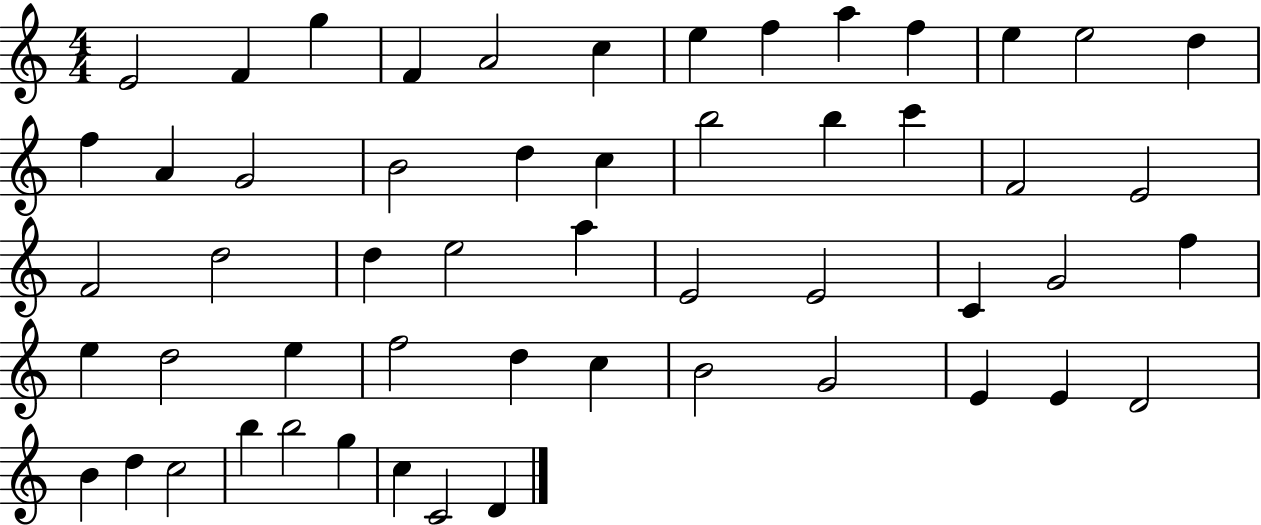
E4/h F4/q G5/q F4/q A4/h C5/q E5/q F5/q A5/q F5/q E5/q E5/h D5/q F5/q A4/q G4/h B4/h D5/q C5/q B5/h B5/q C6/q F4/h E4/h F4/h D5/h D5/q E5/h A5/q E4/h E4/h C4/q G4/h F5/q E5/q D5/h E5/q F5/h D5/q C5/q B4/h G4/h E4/q E4/q D4/h B4/q D5/q C5/h B5/q B5/h G5/q C5/q C4/h D4/q